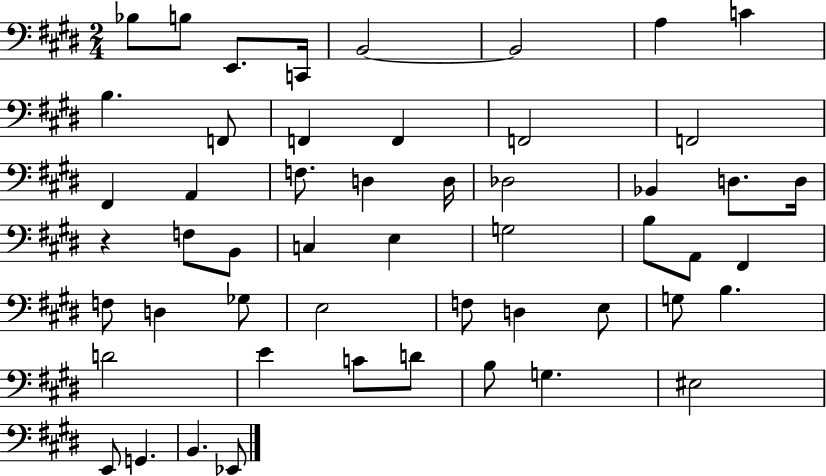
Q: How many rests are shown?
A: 1